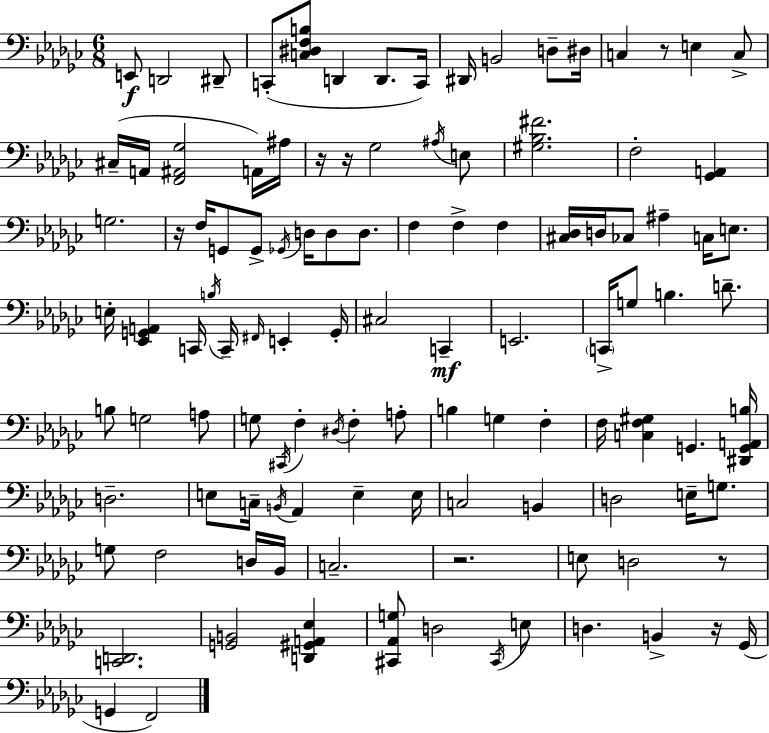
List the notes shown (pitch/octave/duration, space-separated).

E2/e D2/h D#2/e C2/e [C3,D#3,F3,B3]/e D2/q D2/e. C2/s D#2/s B2/h D3/e D#3/s C3/q R/e E3/q C3/e C#3/s A2/s [F2,A#2,Gb3]/h A2/s A#3/s R/s R/s Gb3/h {A#3/s} E3/e [G#3,Bb3,F#4]/h. F3/h [Gb2,A2]/q G3/h. R/s F3/s G2/e G2/e {Gb2/s} D3/s D3/e D3/e. F3/q F3/q F3/q [C#3,Db3]/s D3/s Cb3/e A#3/q C3/s E3/e. E3/s [Eb2,G2,A2]/q C2/s {B3/s} C2/s {F#2/s} E2/q G2/s C#3/h C2/q E2/h. C2/s G3/e B3/q. D4/e. B3/e G3/h A3/e G3/e {C#2/s} F3/q {D#3/s} F3/q A3/e B3/q G3/q F3/q F3/s [C3,F3,G#3]/q G2/q. [D#2,G2,A2,B3]/s D3/h. E3/e C3/s {B2/s} Ab2/q E3/q E3/s C3/h B2/q D3/h E3/s G3/e. G3/e F3/h D3/s Bb2/s C3/h. R/h. E3/e D3/h R/e [C2,D2]/h. [G2,B2]/h [D2,G#2,A2,Eb3]/q [C#2,Ab2,G3]/e D3/h {C#2/s} E3/e D3/q. B2/q R/s Gb2/s G2/q F2/h